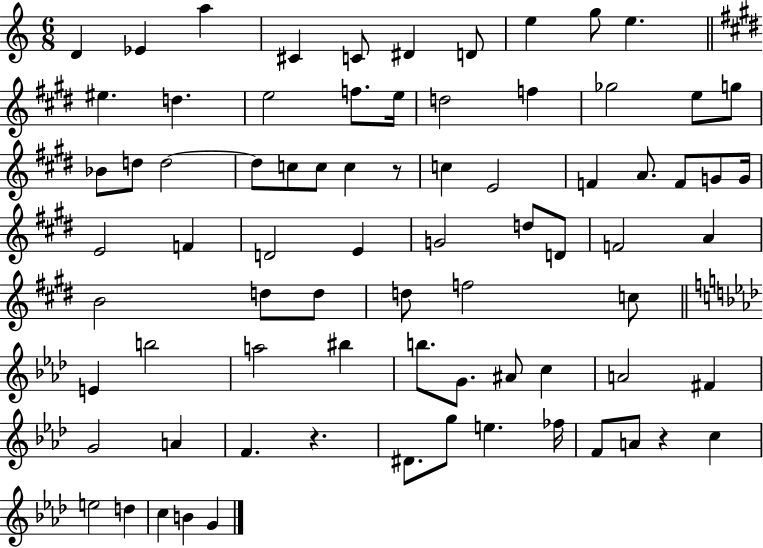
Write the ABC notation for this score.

X:1
T:
M:6/8
L:1/8
K:C
D2 _E2 a2 | ^C2 =C ^D2 =D | e2 g e3 ||
K:E
^e3 =d3 | e4 =f3/2 e/2 | =d4 =f2 | _g4 e =g |
_B =d =d4- | =d =c =c =c2 z | =c2 E4 | =F2 A3/2 =F =G =G/2 |
E4 =F2 | =D4 E2 | =G4 =d =D | =F4 A2 |
B4 =d =d | =d =f4 =c ||
K:Fm
=E2 =b4 | =a4 ^b2 | =b3/2 G3/2 ^A c2 | =A4 ^F2 |
G4 =A2 | F3 z3 | ^D3/2 g =e3 _f/2 | F =A z2 c2 |
=e4 =d2 | c2 =B2 G2 |]